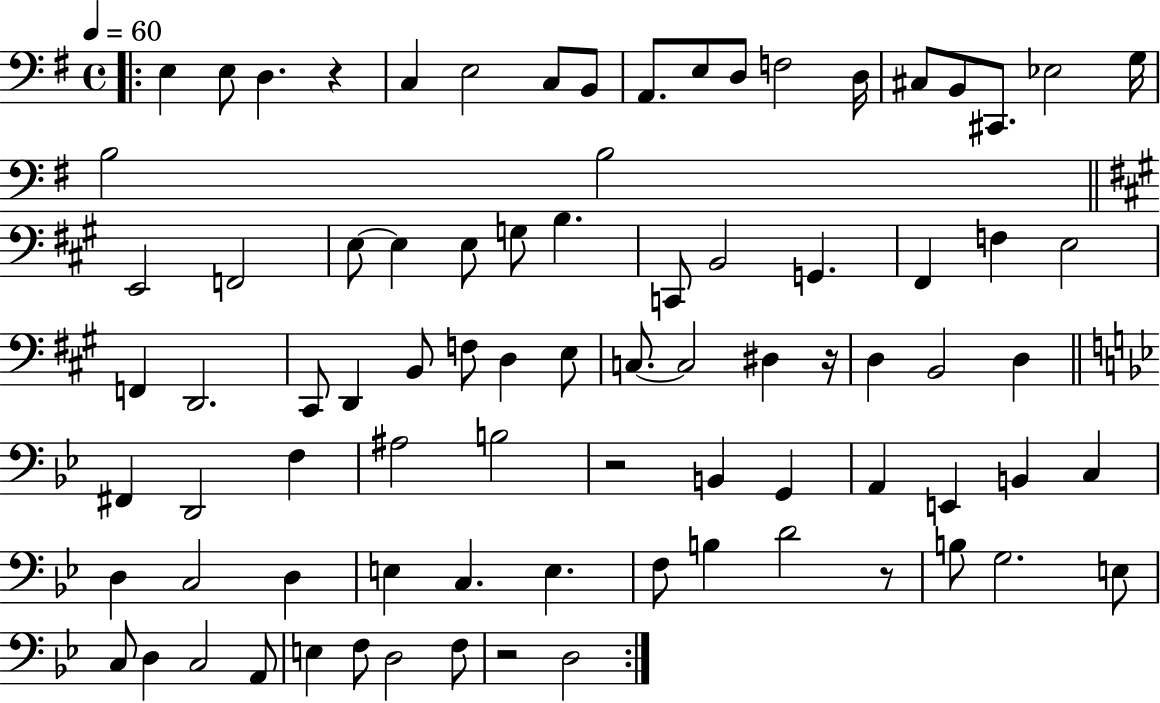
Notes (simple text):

E3/q E3/e D3/q. R/q C3/q E3/h C3/e B2/e A2/e. E3/e D3/e F3/h D3/s C#3/e B2/e C#2/e. Eb3/h G3/s B3/h B3/h E2/h F2/h E3/e E3/q E3/e G3/e B3/q. C2/e B2/h G2/q. F#2/q F3/q E3/h F2/q D2/h. C#2/e D2/q B2/e F3/e D3/q E3/e C3/e. C3/h D#3/q R/s D3/q B2/h D3/q F#2/q D2/h F3/q A#3/h B3/h R/h B2/q G2/q A2/q E2/q B2/q C3/q D3/q C3/h D3/q E3/q C3/q. E3/q. F3/e B3/q D4/h R/e B3/e G3/h. E3/e C3/e D3/q C3/h A2/e E3/q F3/e D3/h F3/e R/h D3/h